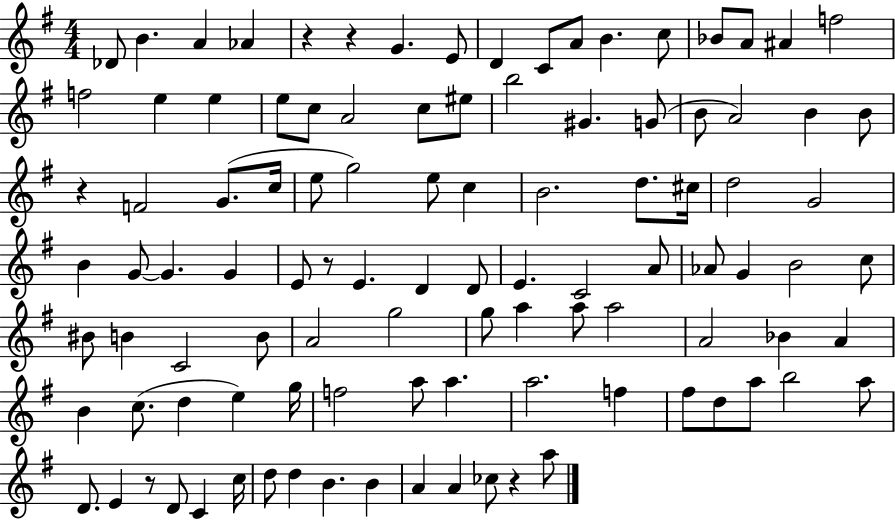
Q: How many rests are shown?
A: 6